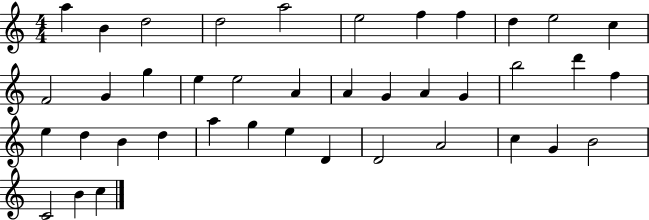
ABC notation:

X:1
T:
M:4/4
L:1/8
K:C
a2 B2 d4 | d4 a4 | e4 f2 f2 | d2 e4 c2 |
F4 G2 g2 | e2 e4 A2 | A2 G2 A2 G2 | b4 d'2 f2 |
e2 d2 B2 d2 | a2 g2 e2 D2 | D4 A4 | c2 G2 B4 |
C4 B2 c2 |]